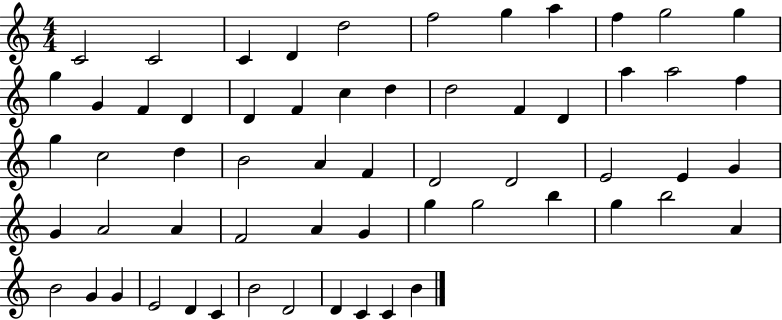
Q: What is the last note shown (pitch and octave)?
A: B4